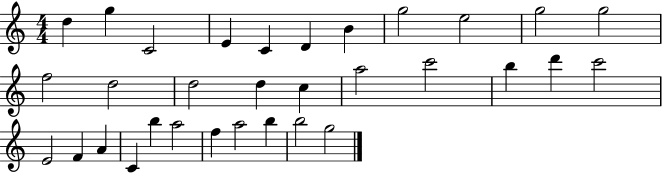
D5/q G5/q C4/h E4/q C4/q D4/q B4/q G5/h E5/h G5/h G5/h F5/h D5/h D5/h D5/q C5/q A5/h C6/h B5/q D6/q C6/h E4/h F4/q A4/q C4/q B5/q A5/h F5/q A5/h B5/q B5/h G5/h